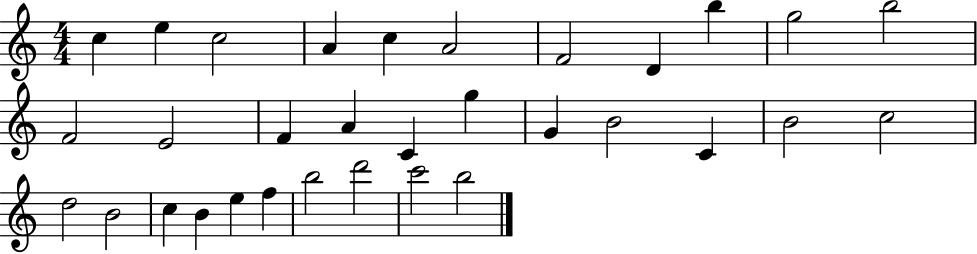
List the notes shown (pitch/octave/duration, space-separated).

C5/q E5/q C5/h A4/q C5/q A4/h F4/h D4/q B5/q G5/h B5/h F4/h E4/h F4/q A4/q C4/q G5/q G4/q B4/h C4/q B4/h C5/h D5/h B4/h C5/q B4/q E5/q F5/q B5/h D6/h C6/h B5/h